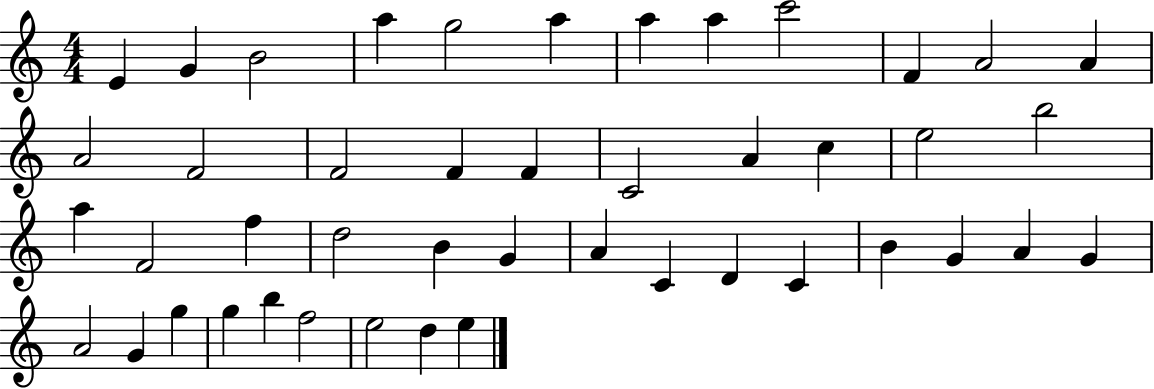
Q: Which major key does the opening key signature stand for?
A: C major